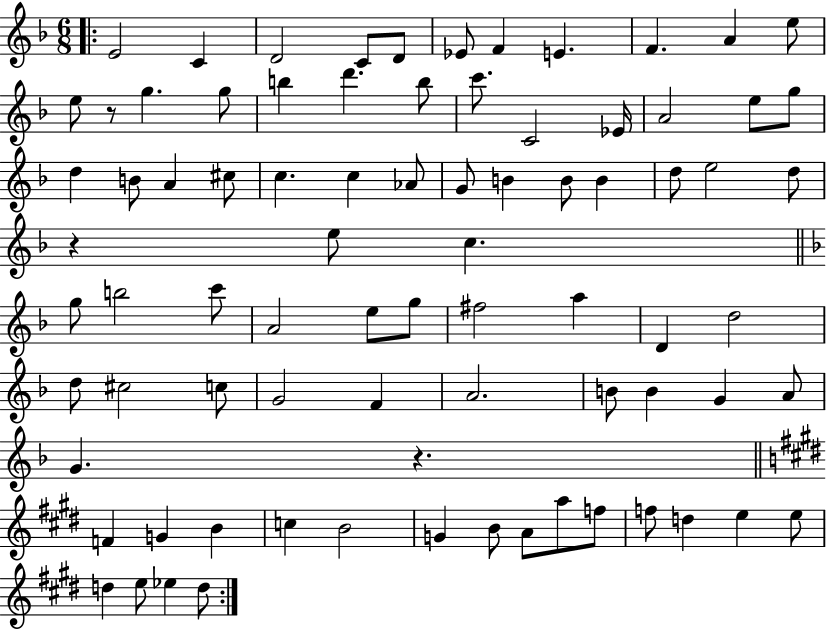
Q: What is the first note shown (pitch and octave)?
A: E4